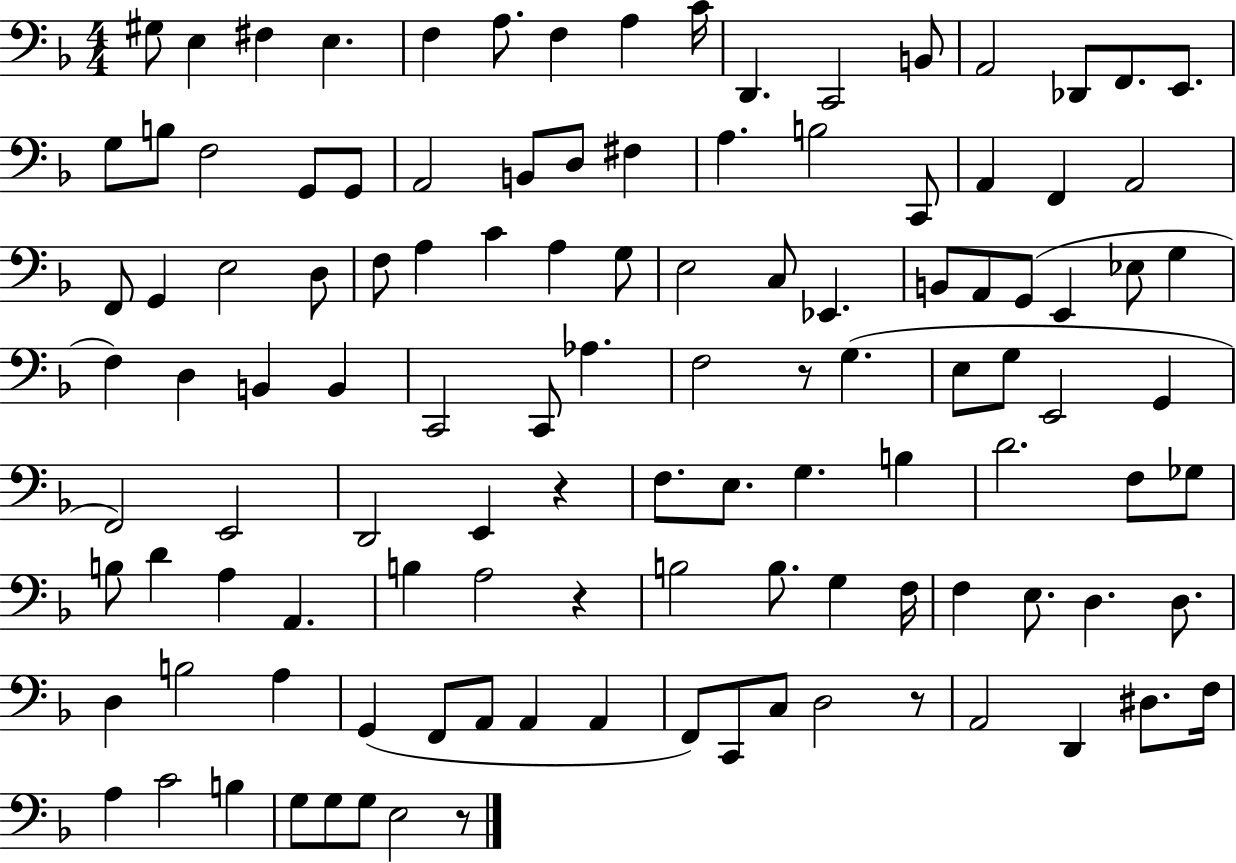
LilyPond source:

{
  \clef bass
  \numericTimeSignature
  \time 4/4
  \key f \major
  gis8 e4 fis4 e4. | f4 a8. f4 a4 c'16 | d,4. c,2 b,8 | a,2 des,8 f,8. e,8. | \break g8 b8 f2 g,8 g,8 | a,2 b,8 d8 fis4 | a4. b2 c,8 | a,4 f,4 a,2 | \break f,8 g,4 e2 d8 | f8 a4 c'4 a4 g8 | e2 c8 ees,4. | b,8 a,8 g,8( e,4 ees8 g4 | \break f4) d4 b,4 b,4 | c,2 c,8 aes4. | f2 r8 g4.( | e8 g8 e,2 g,4 | \break f,2) e,2 | d,2 e,4 r4 | f8. e8. g4. b4 | d'2. f8 ges8 | \break b8 d'4 a4 a,4. | b4 a2 r4 | b2 b8. g4 f16 | f4 e8. d4. d8. | \break d4 b2 a4 | g,4( f,8 a,8 a,4 a,4 | f,8) c,8 c8 d2 r8 | a,2 d,4 dis8. f16 | \break a4 c'2 b4 | g8 g8 g8 e2 r8 | \bar "|."
}